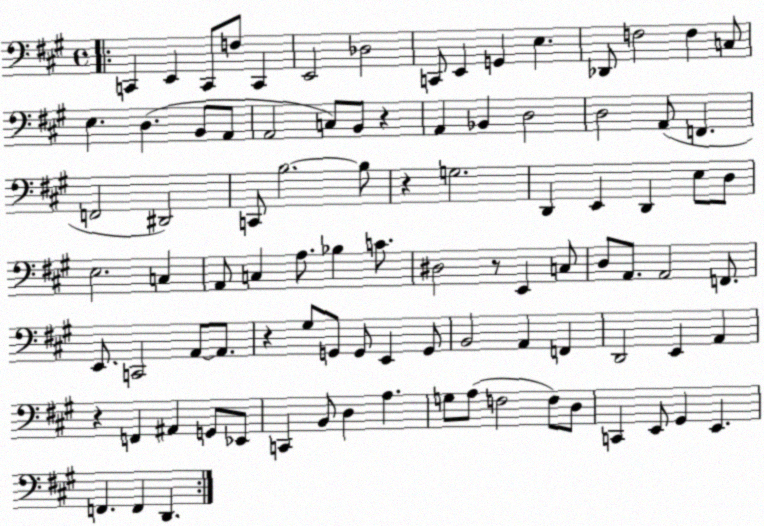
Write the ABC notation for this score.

X:1
T:
M:C
L:1/8
K:A clef=bass
|: =C,,2 E,,2 =C,, =F, =C,,2 | E,,4 _D,4 | =C,, E,,2 =G,,2 E,3 | _D,, =F,4 =F,2 =C, |
E,3 (D,3 B,, A,, | A,,4 =C,) B,, z2 | A,,2 _B,,2 D,4 | D,4 (A,, =F,,3 |
=F,,4 ^D,,4) | =C,, B,6- B, | z2 =G,6 | D,,2 E,,2 D,,2 E, D, |
E,6 =C,2 | A,, =C,2 A,3/2 _B,2 =C3/2 | ^D,4 z E,,2 =C, | D, A,,3/2 A,,4 =F,,3/2 |
E,,3/2 =C,,4 A,,- A,,3/2 | z2 G, =G,, =G,, E,,2 =G,, | B,,4 A,,2 =F,,2 | D,,4 E,,2 A,,2 |
z2 =F,,2 ^A,,2 =G,, _E,, | =C,,2 B,, D,2 A,3 | =G, (A, =F,4 =F,) D, | =C,,2 E,, G,,2 E,,3 |
=F,,3 =F,,2 D,,3 :|